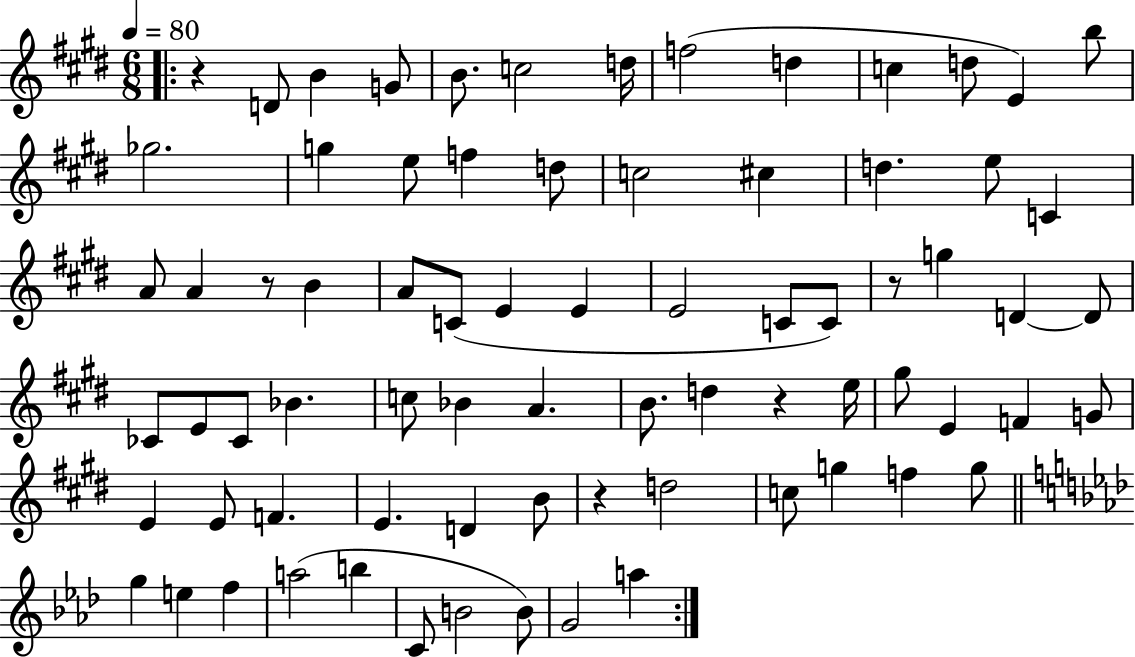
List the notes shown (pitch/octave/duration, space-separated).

R/q D4/e B4/q G4/e B4/e. C5/h D5/s F5/h D5/q C5/q D5/e E4/q B5/e Gb5/h. G5/q E5/e F5/q D5/e C5/h C#5/q D5/q. E5/e C4/q A4/e A4/q R/e B4/q A4/e C4/e E4/q E4/q E4/h C4/e C4/e R/e G5/q D4/q D4/e Cb4/e E4/e Cb4/e Bb4/q. C5/e Bb4/q A4/q. B4/e. D5/q R/q E5/s G#5/e E4/q F4/q G4/e E4/q E4/e F4/q. E4/q. D4/q B4/e R/q D5/h C5/e G5/q F5/q G5/e G5/q E5/q F5/q A5/h B5/q C4/e B4/h B4/e G4/h A5/q